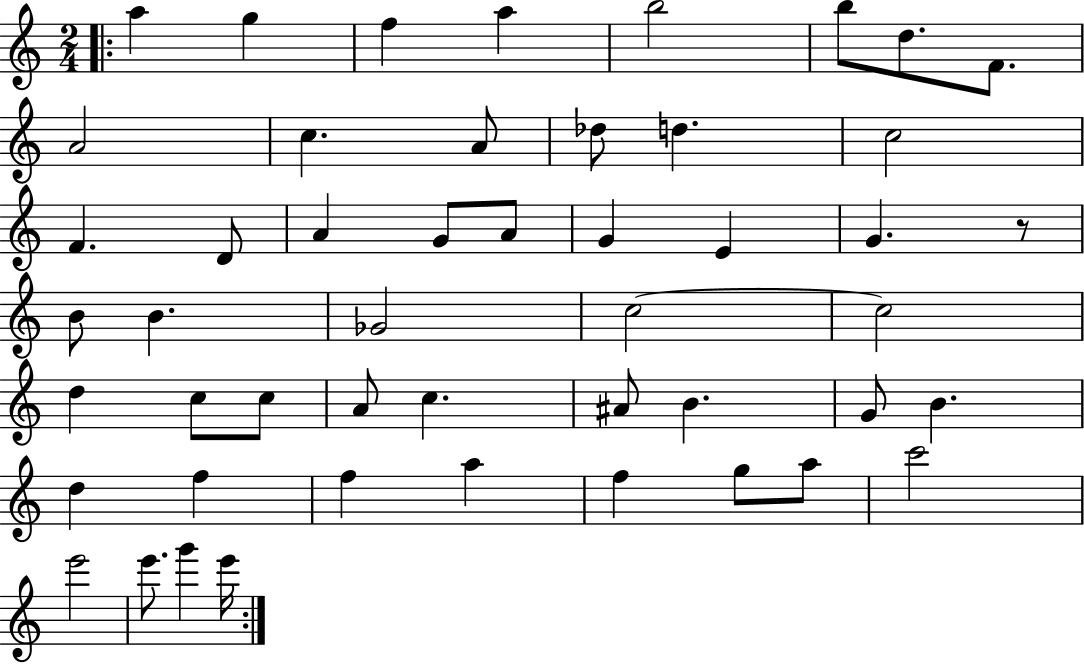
X:1
T:
M:2/4
L:1/8
K:C
|: a2 g2 | f2 a2 | b4 | b d3/2 F3/2 |
A4 | c3 A | _d =d3 | c4 |
F3 D | A2 G A | G2 E2 | G3 z |
B B3 | _G4 | c4- | c4 |
d2 c c | A c3 | ^A B3 | G B3 |
d2 f2 | f2 a2 | f2 g a | c'4 |
e'4 | e'3/2 g'2 e'/2 :|